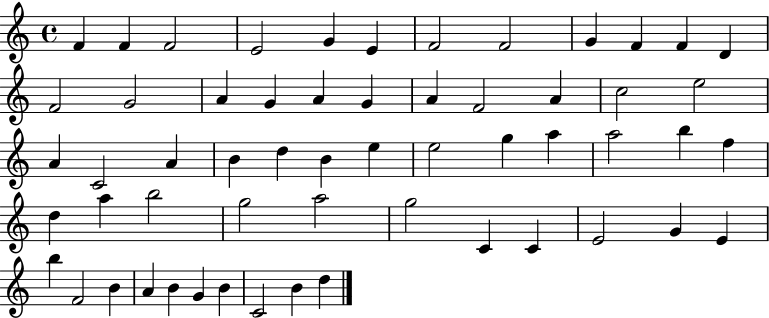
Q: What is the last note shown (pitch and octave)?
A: D5